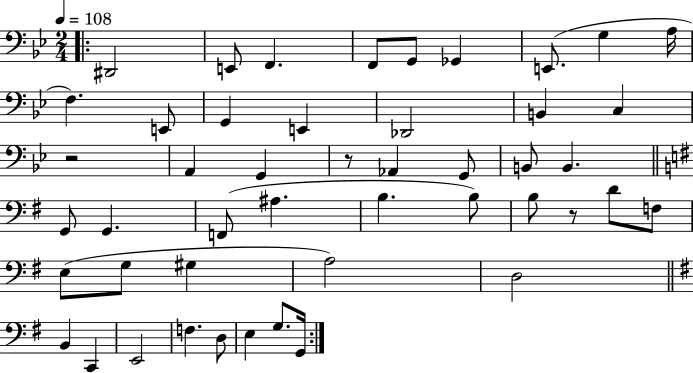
{
  \clef bass
  \numericTimeSignature
  \time 2/4
  \key bes \major
  \tempo 4 = 108
  \repeat volta 2 { \bar ".|:" dis,2 | e,8 f,4. | f,8 g,8 ges,4 | e,8.( g4 a16 | \break f4.) e,8 | g,4 e,4 | des,2 | b,4 c4 | \break r2 | a,4 g,4 | r8 aes,4 g,8 | b,8 b,4. | \break \bar "||" \break \key g \major g,8 g,4. | f,8( ais4. | b4. b8) | b8 r8 d'8 f8 | \break e8( g8 gis4 | a2) | d2 | \bar "||" \break \key g \major b,4 c,4 | e,2 | f4. d8 | e4 g8. g,16 | \break }
}